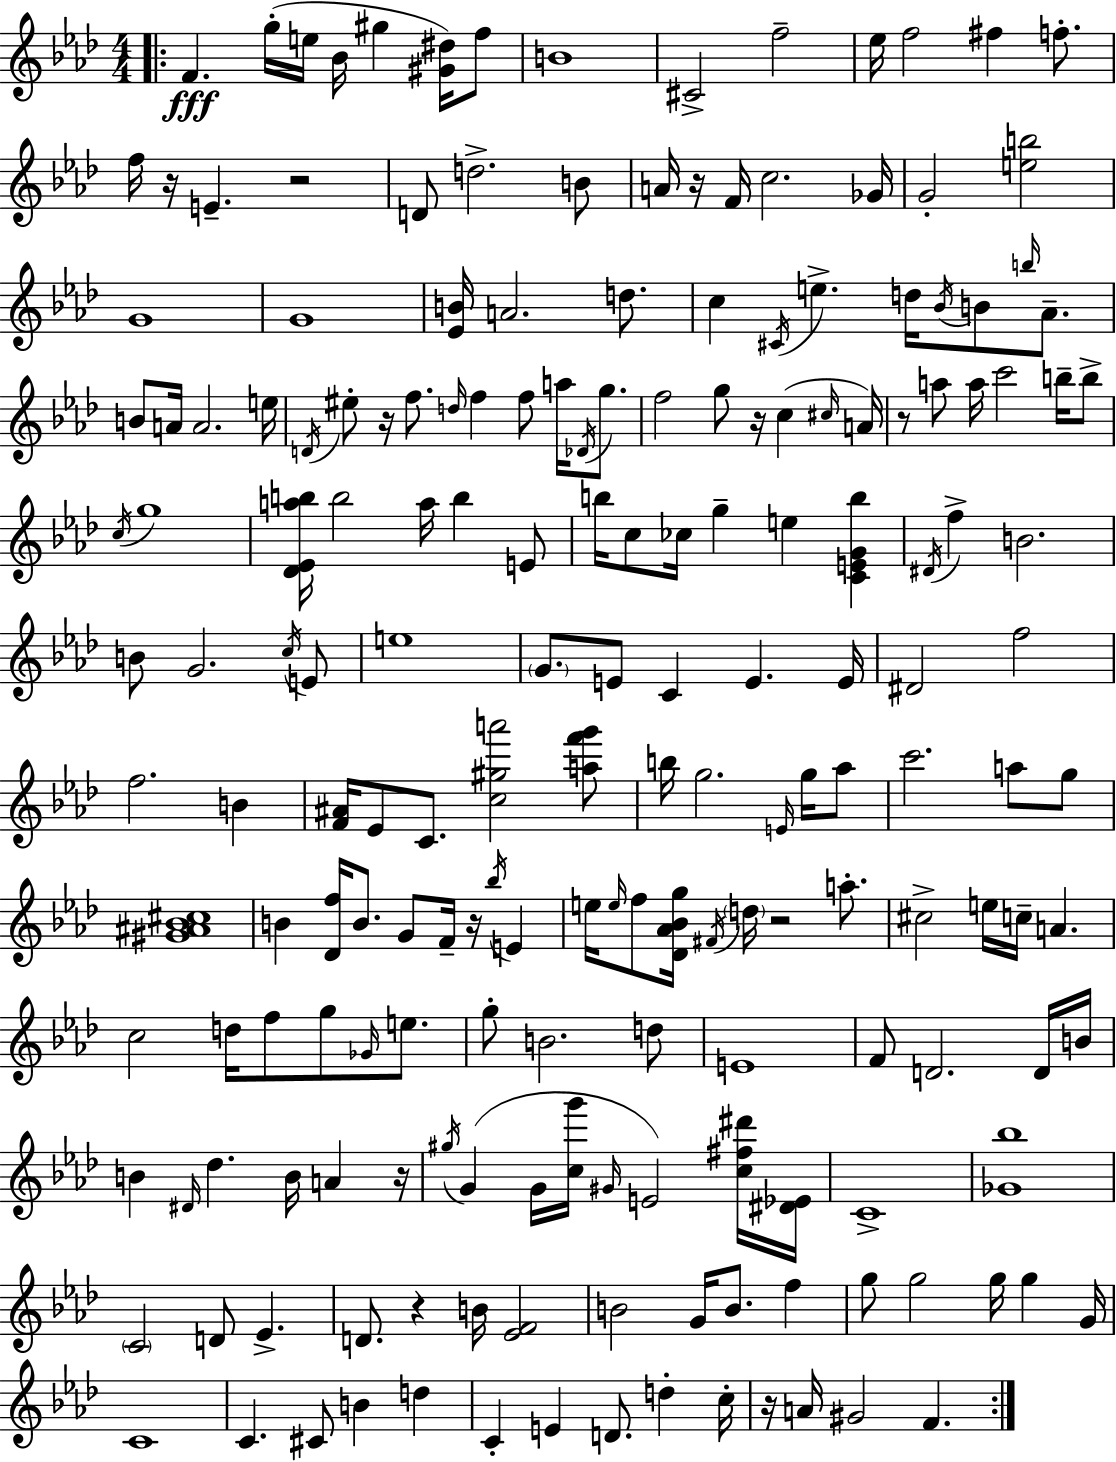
X:1
T:
M:4/4
L:1/8
K:Ab
|: !fff!F3 (.g/2 =e/2 B/2 ^g2 [^G^d]/2) f | =B8 | !accent!^C4 !tenuto!f4 | e/2 f4 ^f2 .=f3/2 |
f/2 z/2 !tenuto!=E3 z4 | =D !accent!=d6 =B | =A/2 z/2 F/2 c6 _G/2 | .G4 [=e=b]4 |
G8 | G8 | [E=B]/2 =A6 =d3/2 | c2 {/^C/2} !accent!=e3 =d/2 {/B/2} =B {=b/2} !tenuto!A3/2 |
=B =A/2 =A6 =e/2 | {/=D/2} .^e z/2 f3/2 {=d/2} f2 f =a/2 {/_D/2} g3/2 | f4 g z/2 (c2 {^c/2} =A/2) | z =a =a/2 c'4 !tenuto!=b/2 !accent!=b |
{/c/2} g8 | [DE=a=b]/2 =b4 =a/2 =b2 =E | =b/2 c _c/2 !tenuto!g2 =e2 [=C=EG=b]2 | {/^D/2} !accent!f2 =B6 |
=B G6 {/c/2} =E | =e8 | G3/2 =E C2 =E3 =E/2 | ^D4 f4 |
f6 =B2 | [F^A]/2 E C3/2 [c^g=a']4 [=af'=g'] | =b/2 g6 {=E/2} g/2 a | c'6 =a g |
[^G^AB^c]8 | =B2 [Df]/2 =B3/2 G !tenuto!F/2 z/2 {/_b/2} =E2 | =e/2 {=e/2} f [DABg]/2 {/^F/2} =d/2 z4 .=a3/2 | !accent!^c4 =e/2 !tenuto!=c/2 =A3 |
c4 =d/2 f g {_G/2} =e3/2 | .g =B6 =d | =E8 | F =D6 =D/2 =B/2 |
=B2 {^D/2} _d3 =B/2 =A2 z/2 | {/^g/2} (=G2 =G/2 [c=g']/2 {^G/2} =E4) [c^f^d']/2 [^D_E]/2 | !accent!C8 | [_Gb]8 |
C4 =D !accent!E3 | =D3/2 z2 =B/2 [EF]4 | =B4 G/2 =B3/2 f2 | g g4 g/2 g2 G/2 |
C8 | C3 ^C =B2 =d2 | .C2 =E2 =D3/2 .=d2 .c/2 | z/2 =A/2 ^G4 F3 :|